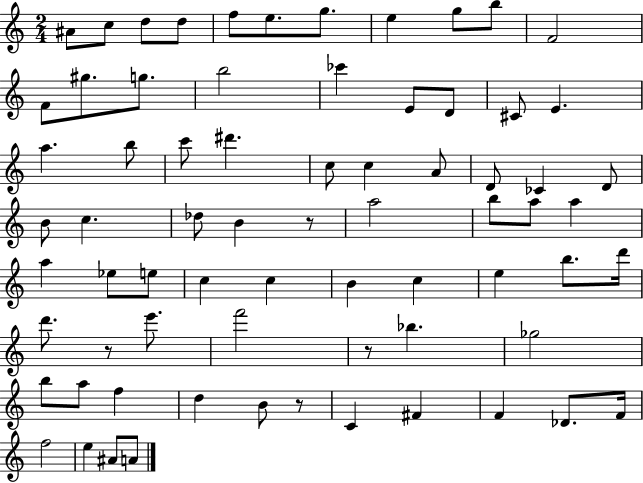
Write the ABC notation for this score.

X:1
T:
M:2/4
L:1/8
K:C
^A c d d | f e3/2 g3/2 | e2 g b | F4 |
F ^g3/2 =g3/2 | b4 | _c'2 E D | ^C E3 |
a3 b | c' ^d'3 | c c2 A | D _C2 D |
B c3 | _d B2 z | a4 | b a a2 |
a2 _e =e | c2 c2 | B2 c2 | e2 b3/2 d'/2 |
d'3/2 z e'3/2 | f'4 | z _b3 | _g4 |
b a f2 | d2 B z | C2 ^F2 | F2 _D3/2 F/2 |
f4 | e2 ^A =A |]